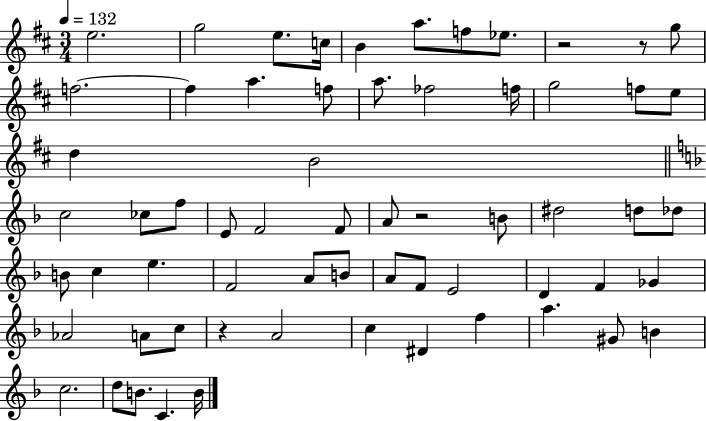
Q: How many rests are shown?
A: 4